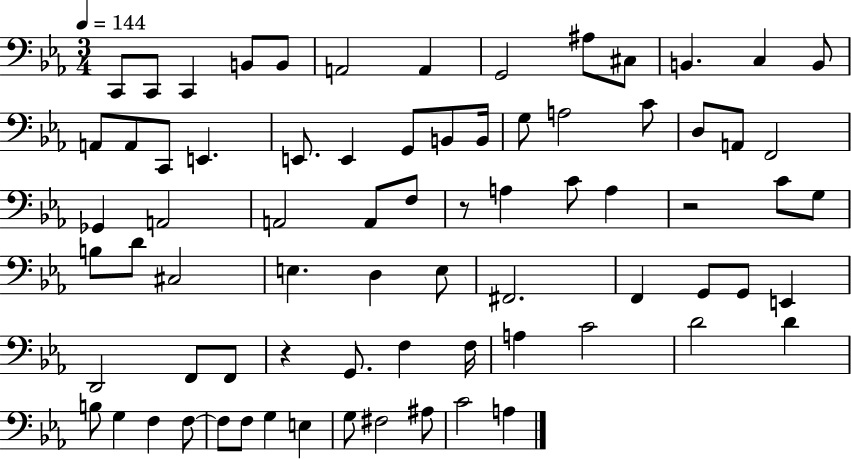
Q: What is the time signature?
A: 3/4